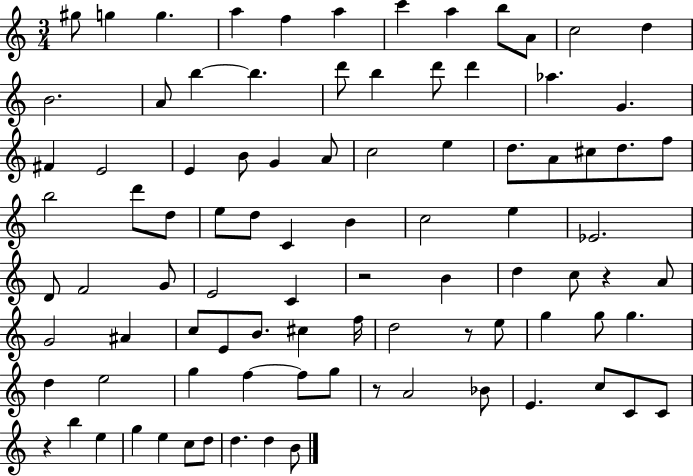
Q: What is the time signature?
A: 3/4